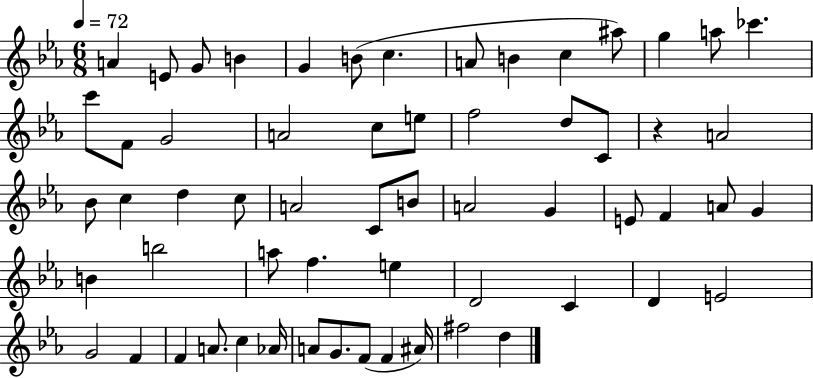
A4/q E4/e G4/e B4/q G4/q B4/e C5/q. A4/e B4/q C5/q A#5/e G5/q A5/e Cb6/q. C6/e F4/e G4/h A4/h C5/e E5/e F5/h D5/e C4/e R/q A4/h Bb4/e C5/q D5/q C5/e A4/h C4/e B4/e A4/h G4/q E4/e F4/q A4/e G4/q B4/q B5/h A5/e F5/q. E5/q D4/h C4/q D4/q E4/h G4/h F4/q F4/q A4/e. C5/q Ab4/s A4/e G4/e. F4/e F4/q A#4/s F#5/h D5/q